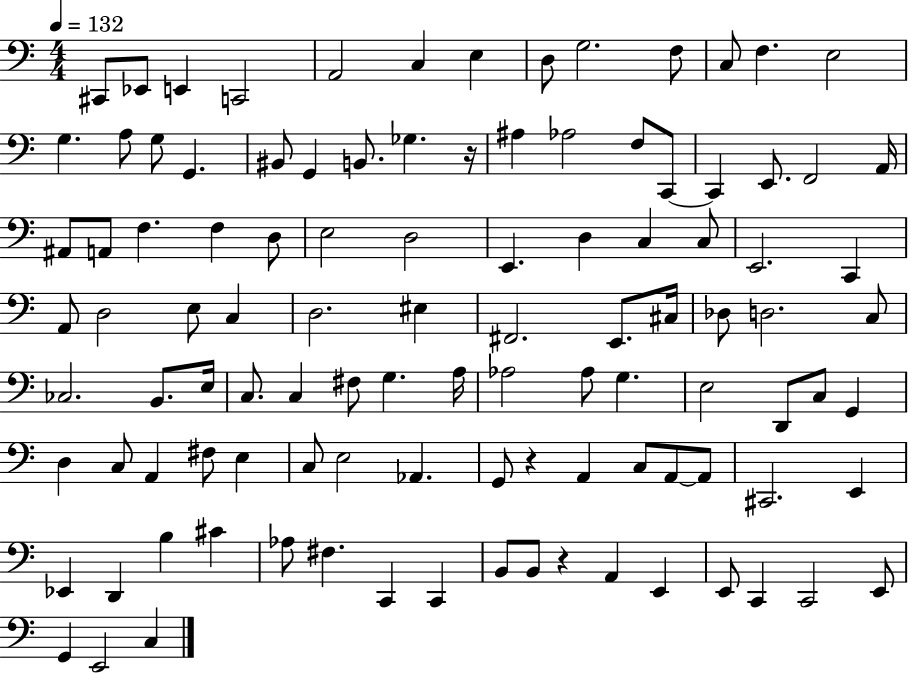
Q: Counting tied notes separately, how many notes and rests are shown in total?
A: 106